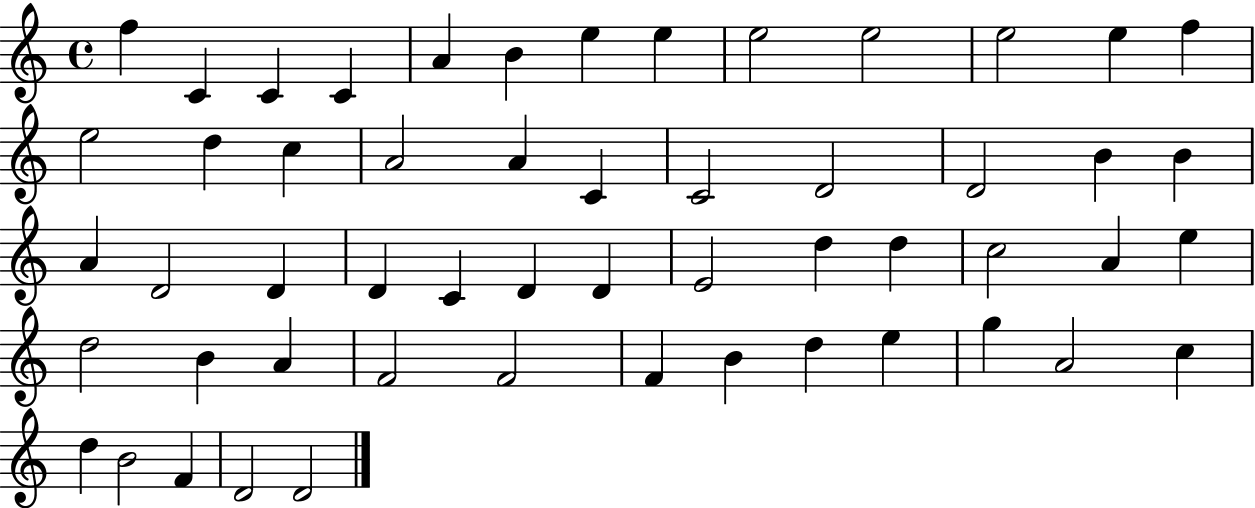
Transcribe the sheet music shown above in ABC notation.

X:1
T:
M:C
L:1/8
K:C
f2 C2 C2 C2 | A2 B2 e2 e2 | e4 e4 | e4 e2 f2 |
e4 d2 c2 | A4 A2 C2 | C4 D4 | D4 B2 B2 |
A2 D4 D2 | D2 C2 D2 D2 | E4 d2 d2 | c4 A2 e2 |
d4 B2 A2 | F4 F4 | F2 B2 d2 e2 | g2 A4 c2 |
d2 B4 F2 | D4 D4 |]